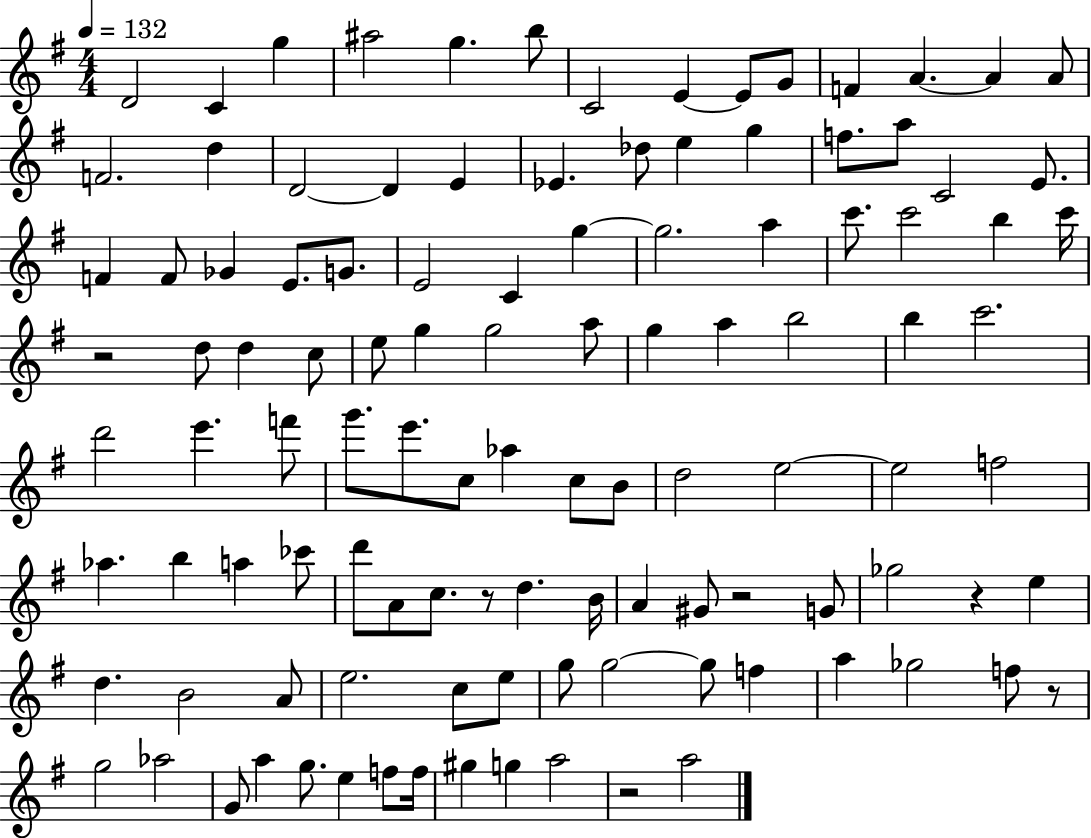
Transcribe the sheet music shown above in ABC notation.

X:1
T:
M:4/4
L:1/8
Q:1/4=132
K:G
D4 C2 g2 | ^a4 g3 b | C4 E2- E G | =F2 A3- A2 A |
=F6 d2 | D4- D2 E2 | _E3 _d =e2 g2 | =f3/2 a C4 E3/2 |
=F2 =F _G2 E3/2 =G3/2 | E4 C2 g2- | g6 a2 | c'3/2 c'4 b2 c'/2 |
z4 d d2 c | e g2 g4 a | g2 a2 b4 | b2 c'6 |
d'4 e'3 =f' | g'3/2 e'3/2 c _a2 c B | d4 e4- | e4 =f4 |
_a3 b2 =a2 _c' | d' A c3/2 z d3 B/2 | A2 ^G z4 =G | _g4 z2 e2 |
d3 B4 A | e6 c e | g g4- g =f2 | a2 _g4 =f z |
g4 _a4 | G a2 g3/2 e2 =f =f/2 | ^g2 =g2 a4 | z4 a4 |]